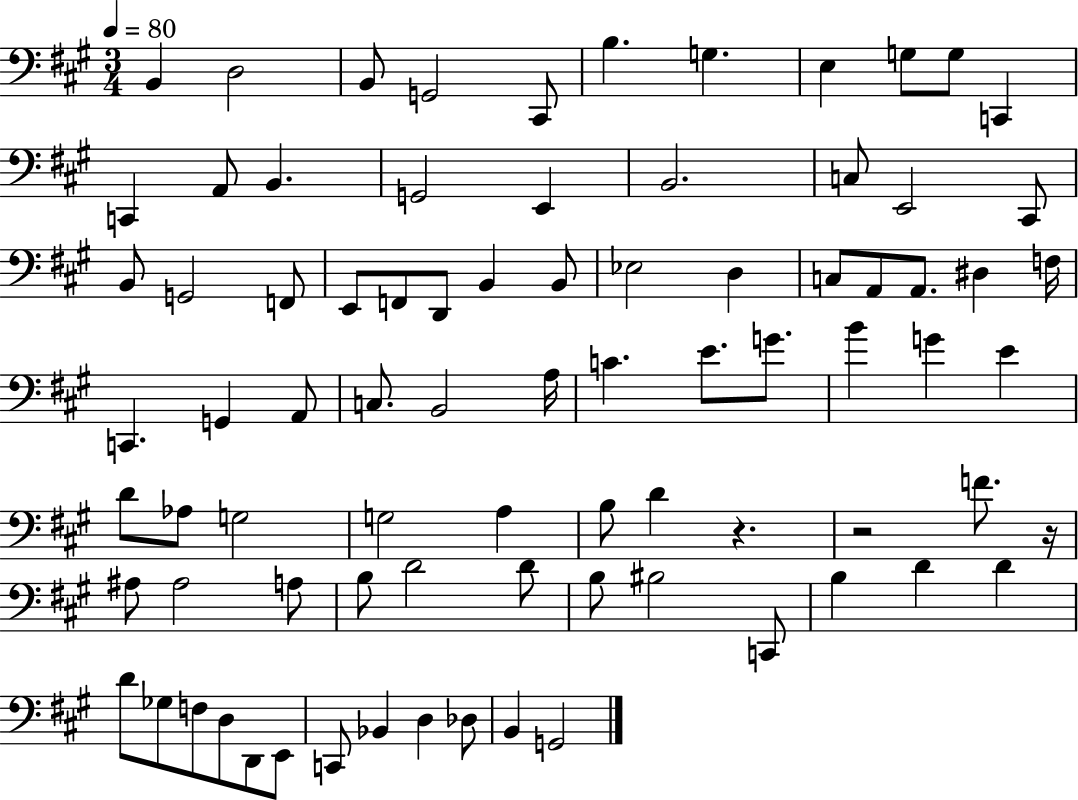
B2/q D3/h B2/e G2/h C#2/e B3/q. G3/q. E3/q G3/e G3/e C2/q C2/q A2/e B2/q. G2/h E2/q B2/h. C3/e E2/h C#2/e B2/e G2/h F2/e E2/e F2/e D2/e B2/q B2/e Eb3/h D3/q C3/e A2/e A2/e. D#3/q F3/s C2/q. G2/q A2/e C3/e. B2/h A3/s C4/q. E4/e. G4/e. B4/q G4/q E4/q D4/e Ab3/e G3/h G3/h A3/q B3/e D4/q R/q. R/h F4/e. R/s A#3/e A#3/h A3/e B3/e D4/h D4/e B3/e B#3/h C2/e B3/q D4/q D4/q D4/e Gb3/e F3/e D3/e D2/e E2/e C2/e Bb2/q D3/q Db3/e B2/q G2/h